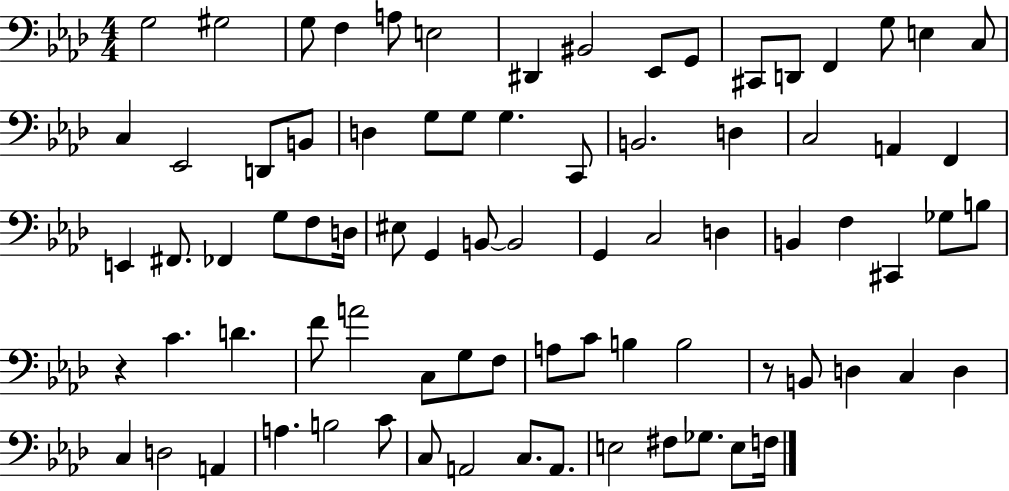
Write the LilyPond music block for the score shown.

{
  \clef bass
  \numericTimeSignature
  \time 4/4
  \key aes \major
  g2 gis2 | g8 f4 a8 e2 | dis,4 bis,2 ees,8 g,8 | cis,8 d,8 f,4 g8 e4 c8 | \break c4 ees,2 d,8 b,8 | d4 g8 g8 g4. c,8 | b,2. d4 | c2 a,4 f,4 | \break e,4 fis,8. fes,4 g8 f8 d16 | eis8 g,4 b,8~ b,2 | g,4 c2 d4 | b,4 f4 cis,4 ges8 b8 | \break r4 c'4. d'4. | f'8 a'2 c8 g8 f8 | a8 c'8 b4 b2 | r8 b,8 d4 c4 d4 | \break c4 d2 a,4 | a4. b2 c'8 | c8 a,2 c8. a,8. | e2 fis8 ges8. e8 f16 | \break \bar "|."
}